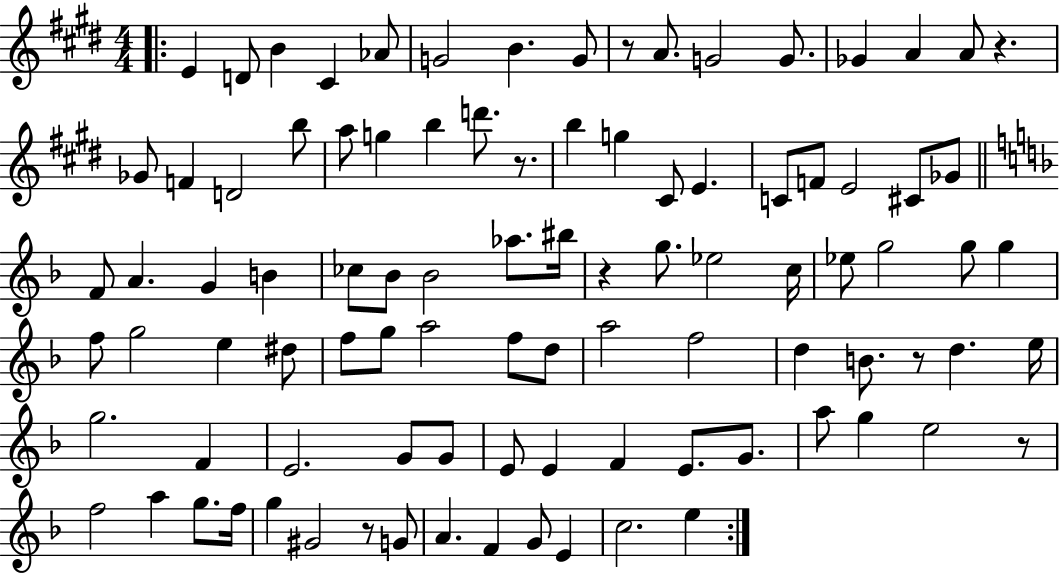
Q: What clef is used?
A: treble